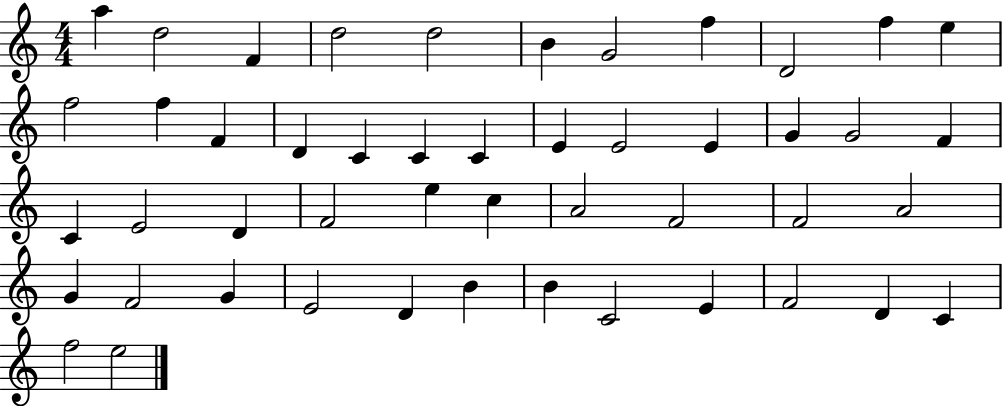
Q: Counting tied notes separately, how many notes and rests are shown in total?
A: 48